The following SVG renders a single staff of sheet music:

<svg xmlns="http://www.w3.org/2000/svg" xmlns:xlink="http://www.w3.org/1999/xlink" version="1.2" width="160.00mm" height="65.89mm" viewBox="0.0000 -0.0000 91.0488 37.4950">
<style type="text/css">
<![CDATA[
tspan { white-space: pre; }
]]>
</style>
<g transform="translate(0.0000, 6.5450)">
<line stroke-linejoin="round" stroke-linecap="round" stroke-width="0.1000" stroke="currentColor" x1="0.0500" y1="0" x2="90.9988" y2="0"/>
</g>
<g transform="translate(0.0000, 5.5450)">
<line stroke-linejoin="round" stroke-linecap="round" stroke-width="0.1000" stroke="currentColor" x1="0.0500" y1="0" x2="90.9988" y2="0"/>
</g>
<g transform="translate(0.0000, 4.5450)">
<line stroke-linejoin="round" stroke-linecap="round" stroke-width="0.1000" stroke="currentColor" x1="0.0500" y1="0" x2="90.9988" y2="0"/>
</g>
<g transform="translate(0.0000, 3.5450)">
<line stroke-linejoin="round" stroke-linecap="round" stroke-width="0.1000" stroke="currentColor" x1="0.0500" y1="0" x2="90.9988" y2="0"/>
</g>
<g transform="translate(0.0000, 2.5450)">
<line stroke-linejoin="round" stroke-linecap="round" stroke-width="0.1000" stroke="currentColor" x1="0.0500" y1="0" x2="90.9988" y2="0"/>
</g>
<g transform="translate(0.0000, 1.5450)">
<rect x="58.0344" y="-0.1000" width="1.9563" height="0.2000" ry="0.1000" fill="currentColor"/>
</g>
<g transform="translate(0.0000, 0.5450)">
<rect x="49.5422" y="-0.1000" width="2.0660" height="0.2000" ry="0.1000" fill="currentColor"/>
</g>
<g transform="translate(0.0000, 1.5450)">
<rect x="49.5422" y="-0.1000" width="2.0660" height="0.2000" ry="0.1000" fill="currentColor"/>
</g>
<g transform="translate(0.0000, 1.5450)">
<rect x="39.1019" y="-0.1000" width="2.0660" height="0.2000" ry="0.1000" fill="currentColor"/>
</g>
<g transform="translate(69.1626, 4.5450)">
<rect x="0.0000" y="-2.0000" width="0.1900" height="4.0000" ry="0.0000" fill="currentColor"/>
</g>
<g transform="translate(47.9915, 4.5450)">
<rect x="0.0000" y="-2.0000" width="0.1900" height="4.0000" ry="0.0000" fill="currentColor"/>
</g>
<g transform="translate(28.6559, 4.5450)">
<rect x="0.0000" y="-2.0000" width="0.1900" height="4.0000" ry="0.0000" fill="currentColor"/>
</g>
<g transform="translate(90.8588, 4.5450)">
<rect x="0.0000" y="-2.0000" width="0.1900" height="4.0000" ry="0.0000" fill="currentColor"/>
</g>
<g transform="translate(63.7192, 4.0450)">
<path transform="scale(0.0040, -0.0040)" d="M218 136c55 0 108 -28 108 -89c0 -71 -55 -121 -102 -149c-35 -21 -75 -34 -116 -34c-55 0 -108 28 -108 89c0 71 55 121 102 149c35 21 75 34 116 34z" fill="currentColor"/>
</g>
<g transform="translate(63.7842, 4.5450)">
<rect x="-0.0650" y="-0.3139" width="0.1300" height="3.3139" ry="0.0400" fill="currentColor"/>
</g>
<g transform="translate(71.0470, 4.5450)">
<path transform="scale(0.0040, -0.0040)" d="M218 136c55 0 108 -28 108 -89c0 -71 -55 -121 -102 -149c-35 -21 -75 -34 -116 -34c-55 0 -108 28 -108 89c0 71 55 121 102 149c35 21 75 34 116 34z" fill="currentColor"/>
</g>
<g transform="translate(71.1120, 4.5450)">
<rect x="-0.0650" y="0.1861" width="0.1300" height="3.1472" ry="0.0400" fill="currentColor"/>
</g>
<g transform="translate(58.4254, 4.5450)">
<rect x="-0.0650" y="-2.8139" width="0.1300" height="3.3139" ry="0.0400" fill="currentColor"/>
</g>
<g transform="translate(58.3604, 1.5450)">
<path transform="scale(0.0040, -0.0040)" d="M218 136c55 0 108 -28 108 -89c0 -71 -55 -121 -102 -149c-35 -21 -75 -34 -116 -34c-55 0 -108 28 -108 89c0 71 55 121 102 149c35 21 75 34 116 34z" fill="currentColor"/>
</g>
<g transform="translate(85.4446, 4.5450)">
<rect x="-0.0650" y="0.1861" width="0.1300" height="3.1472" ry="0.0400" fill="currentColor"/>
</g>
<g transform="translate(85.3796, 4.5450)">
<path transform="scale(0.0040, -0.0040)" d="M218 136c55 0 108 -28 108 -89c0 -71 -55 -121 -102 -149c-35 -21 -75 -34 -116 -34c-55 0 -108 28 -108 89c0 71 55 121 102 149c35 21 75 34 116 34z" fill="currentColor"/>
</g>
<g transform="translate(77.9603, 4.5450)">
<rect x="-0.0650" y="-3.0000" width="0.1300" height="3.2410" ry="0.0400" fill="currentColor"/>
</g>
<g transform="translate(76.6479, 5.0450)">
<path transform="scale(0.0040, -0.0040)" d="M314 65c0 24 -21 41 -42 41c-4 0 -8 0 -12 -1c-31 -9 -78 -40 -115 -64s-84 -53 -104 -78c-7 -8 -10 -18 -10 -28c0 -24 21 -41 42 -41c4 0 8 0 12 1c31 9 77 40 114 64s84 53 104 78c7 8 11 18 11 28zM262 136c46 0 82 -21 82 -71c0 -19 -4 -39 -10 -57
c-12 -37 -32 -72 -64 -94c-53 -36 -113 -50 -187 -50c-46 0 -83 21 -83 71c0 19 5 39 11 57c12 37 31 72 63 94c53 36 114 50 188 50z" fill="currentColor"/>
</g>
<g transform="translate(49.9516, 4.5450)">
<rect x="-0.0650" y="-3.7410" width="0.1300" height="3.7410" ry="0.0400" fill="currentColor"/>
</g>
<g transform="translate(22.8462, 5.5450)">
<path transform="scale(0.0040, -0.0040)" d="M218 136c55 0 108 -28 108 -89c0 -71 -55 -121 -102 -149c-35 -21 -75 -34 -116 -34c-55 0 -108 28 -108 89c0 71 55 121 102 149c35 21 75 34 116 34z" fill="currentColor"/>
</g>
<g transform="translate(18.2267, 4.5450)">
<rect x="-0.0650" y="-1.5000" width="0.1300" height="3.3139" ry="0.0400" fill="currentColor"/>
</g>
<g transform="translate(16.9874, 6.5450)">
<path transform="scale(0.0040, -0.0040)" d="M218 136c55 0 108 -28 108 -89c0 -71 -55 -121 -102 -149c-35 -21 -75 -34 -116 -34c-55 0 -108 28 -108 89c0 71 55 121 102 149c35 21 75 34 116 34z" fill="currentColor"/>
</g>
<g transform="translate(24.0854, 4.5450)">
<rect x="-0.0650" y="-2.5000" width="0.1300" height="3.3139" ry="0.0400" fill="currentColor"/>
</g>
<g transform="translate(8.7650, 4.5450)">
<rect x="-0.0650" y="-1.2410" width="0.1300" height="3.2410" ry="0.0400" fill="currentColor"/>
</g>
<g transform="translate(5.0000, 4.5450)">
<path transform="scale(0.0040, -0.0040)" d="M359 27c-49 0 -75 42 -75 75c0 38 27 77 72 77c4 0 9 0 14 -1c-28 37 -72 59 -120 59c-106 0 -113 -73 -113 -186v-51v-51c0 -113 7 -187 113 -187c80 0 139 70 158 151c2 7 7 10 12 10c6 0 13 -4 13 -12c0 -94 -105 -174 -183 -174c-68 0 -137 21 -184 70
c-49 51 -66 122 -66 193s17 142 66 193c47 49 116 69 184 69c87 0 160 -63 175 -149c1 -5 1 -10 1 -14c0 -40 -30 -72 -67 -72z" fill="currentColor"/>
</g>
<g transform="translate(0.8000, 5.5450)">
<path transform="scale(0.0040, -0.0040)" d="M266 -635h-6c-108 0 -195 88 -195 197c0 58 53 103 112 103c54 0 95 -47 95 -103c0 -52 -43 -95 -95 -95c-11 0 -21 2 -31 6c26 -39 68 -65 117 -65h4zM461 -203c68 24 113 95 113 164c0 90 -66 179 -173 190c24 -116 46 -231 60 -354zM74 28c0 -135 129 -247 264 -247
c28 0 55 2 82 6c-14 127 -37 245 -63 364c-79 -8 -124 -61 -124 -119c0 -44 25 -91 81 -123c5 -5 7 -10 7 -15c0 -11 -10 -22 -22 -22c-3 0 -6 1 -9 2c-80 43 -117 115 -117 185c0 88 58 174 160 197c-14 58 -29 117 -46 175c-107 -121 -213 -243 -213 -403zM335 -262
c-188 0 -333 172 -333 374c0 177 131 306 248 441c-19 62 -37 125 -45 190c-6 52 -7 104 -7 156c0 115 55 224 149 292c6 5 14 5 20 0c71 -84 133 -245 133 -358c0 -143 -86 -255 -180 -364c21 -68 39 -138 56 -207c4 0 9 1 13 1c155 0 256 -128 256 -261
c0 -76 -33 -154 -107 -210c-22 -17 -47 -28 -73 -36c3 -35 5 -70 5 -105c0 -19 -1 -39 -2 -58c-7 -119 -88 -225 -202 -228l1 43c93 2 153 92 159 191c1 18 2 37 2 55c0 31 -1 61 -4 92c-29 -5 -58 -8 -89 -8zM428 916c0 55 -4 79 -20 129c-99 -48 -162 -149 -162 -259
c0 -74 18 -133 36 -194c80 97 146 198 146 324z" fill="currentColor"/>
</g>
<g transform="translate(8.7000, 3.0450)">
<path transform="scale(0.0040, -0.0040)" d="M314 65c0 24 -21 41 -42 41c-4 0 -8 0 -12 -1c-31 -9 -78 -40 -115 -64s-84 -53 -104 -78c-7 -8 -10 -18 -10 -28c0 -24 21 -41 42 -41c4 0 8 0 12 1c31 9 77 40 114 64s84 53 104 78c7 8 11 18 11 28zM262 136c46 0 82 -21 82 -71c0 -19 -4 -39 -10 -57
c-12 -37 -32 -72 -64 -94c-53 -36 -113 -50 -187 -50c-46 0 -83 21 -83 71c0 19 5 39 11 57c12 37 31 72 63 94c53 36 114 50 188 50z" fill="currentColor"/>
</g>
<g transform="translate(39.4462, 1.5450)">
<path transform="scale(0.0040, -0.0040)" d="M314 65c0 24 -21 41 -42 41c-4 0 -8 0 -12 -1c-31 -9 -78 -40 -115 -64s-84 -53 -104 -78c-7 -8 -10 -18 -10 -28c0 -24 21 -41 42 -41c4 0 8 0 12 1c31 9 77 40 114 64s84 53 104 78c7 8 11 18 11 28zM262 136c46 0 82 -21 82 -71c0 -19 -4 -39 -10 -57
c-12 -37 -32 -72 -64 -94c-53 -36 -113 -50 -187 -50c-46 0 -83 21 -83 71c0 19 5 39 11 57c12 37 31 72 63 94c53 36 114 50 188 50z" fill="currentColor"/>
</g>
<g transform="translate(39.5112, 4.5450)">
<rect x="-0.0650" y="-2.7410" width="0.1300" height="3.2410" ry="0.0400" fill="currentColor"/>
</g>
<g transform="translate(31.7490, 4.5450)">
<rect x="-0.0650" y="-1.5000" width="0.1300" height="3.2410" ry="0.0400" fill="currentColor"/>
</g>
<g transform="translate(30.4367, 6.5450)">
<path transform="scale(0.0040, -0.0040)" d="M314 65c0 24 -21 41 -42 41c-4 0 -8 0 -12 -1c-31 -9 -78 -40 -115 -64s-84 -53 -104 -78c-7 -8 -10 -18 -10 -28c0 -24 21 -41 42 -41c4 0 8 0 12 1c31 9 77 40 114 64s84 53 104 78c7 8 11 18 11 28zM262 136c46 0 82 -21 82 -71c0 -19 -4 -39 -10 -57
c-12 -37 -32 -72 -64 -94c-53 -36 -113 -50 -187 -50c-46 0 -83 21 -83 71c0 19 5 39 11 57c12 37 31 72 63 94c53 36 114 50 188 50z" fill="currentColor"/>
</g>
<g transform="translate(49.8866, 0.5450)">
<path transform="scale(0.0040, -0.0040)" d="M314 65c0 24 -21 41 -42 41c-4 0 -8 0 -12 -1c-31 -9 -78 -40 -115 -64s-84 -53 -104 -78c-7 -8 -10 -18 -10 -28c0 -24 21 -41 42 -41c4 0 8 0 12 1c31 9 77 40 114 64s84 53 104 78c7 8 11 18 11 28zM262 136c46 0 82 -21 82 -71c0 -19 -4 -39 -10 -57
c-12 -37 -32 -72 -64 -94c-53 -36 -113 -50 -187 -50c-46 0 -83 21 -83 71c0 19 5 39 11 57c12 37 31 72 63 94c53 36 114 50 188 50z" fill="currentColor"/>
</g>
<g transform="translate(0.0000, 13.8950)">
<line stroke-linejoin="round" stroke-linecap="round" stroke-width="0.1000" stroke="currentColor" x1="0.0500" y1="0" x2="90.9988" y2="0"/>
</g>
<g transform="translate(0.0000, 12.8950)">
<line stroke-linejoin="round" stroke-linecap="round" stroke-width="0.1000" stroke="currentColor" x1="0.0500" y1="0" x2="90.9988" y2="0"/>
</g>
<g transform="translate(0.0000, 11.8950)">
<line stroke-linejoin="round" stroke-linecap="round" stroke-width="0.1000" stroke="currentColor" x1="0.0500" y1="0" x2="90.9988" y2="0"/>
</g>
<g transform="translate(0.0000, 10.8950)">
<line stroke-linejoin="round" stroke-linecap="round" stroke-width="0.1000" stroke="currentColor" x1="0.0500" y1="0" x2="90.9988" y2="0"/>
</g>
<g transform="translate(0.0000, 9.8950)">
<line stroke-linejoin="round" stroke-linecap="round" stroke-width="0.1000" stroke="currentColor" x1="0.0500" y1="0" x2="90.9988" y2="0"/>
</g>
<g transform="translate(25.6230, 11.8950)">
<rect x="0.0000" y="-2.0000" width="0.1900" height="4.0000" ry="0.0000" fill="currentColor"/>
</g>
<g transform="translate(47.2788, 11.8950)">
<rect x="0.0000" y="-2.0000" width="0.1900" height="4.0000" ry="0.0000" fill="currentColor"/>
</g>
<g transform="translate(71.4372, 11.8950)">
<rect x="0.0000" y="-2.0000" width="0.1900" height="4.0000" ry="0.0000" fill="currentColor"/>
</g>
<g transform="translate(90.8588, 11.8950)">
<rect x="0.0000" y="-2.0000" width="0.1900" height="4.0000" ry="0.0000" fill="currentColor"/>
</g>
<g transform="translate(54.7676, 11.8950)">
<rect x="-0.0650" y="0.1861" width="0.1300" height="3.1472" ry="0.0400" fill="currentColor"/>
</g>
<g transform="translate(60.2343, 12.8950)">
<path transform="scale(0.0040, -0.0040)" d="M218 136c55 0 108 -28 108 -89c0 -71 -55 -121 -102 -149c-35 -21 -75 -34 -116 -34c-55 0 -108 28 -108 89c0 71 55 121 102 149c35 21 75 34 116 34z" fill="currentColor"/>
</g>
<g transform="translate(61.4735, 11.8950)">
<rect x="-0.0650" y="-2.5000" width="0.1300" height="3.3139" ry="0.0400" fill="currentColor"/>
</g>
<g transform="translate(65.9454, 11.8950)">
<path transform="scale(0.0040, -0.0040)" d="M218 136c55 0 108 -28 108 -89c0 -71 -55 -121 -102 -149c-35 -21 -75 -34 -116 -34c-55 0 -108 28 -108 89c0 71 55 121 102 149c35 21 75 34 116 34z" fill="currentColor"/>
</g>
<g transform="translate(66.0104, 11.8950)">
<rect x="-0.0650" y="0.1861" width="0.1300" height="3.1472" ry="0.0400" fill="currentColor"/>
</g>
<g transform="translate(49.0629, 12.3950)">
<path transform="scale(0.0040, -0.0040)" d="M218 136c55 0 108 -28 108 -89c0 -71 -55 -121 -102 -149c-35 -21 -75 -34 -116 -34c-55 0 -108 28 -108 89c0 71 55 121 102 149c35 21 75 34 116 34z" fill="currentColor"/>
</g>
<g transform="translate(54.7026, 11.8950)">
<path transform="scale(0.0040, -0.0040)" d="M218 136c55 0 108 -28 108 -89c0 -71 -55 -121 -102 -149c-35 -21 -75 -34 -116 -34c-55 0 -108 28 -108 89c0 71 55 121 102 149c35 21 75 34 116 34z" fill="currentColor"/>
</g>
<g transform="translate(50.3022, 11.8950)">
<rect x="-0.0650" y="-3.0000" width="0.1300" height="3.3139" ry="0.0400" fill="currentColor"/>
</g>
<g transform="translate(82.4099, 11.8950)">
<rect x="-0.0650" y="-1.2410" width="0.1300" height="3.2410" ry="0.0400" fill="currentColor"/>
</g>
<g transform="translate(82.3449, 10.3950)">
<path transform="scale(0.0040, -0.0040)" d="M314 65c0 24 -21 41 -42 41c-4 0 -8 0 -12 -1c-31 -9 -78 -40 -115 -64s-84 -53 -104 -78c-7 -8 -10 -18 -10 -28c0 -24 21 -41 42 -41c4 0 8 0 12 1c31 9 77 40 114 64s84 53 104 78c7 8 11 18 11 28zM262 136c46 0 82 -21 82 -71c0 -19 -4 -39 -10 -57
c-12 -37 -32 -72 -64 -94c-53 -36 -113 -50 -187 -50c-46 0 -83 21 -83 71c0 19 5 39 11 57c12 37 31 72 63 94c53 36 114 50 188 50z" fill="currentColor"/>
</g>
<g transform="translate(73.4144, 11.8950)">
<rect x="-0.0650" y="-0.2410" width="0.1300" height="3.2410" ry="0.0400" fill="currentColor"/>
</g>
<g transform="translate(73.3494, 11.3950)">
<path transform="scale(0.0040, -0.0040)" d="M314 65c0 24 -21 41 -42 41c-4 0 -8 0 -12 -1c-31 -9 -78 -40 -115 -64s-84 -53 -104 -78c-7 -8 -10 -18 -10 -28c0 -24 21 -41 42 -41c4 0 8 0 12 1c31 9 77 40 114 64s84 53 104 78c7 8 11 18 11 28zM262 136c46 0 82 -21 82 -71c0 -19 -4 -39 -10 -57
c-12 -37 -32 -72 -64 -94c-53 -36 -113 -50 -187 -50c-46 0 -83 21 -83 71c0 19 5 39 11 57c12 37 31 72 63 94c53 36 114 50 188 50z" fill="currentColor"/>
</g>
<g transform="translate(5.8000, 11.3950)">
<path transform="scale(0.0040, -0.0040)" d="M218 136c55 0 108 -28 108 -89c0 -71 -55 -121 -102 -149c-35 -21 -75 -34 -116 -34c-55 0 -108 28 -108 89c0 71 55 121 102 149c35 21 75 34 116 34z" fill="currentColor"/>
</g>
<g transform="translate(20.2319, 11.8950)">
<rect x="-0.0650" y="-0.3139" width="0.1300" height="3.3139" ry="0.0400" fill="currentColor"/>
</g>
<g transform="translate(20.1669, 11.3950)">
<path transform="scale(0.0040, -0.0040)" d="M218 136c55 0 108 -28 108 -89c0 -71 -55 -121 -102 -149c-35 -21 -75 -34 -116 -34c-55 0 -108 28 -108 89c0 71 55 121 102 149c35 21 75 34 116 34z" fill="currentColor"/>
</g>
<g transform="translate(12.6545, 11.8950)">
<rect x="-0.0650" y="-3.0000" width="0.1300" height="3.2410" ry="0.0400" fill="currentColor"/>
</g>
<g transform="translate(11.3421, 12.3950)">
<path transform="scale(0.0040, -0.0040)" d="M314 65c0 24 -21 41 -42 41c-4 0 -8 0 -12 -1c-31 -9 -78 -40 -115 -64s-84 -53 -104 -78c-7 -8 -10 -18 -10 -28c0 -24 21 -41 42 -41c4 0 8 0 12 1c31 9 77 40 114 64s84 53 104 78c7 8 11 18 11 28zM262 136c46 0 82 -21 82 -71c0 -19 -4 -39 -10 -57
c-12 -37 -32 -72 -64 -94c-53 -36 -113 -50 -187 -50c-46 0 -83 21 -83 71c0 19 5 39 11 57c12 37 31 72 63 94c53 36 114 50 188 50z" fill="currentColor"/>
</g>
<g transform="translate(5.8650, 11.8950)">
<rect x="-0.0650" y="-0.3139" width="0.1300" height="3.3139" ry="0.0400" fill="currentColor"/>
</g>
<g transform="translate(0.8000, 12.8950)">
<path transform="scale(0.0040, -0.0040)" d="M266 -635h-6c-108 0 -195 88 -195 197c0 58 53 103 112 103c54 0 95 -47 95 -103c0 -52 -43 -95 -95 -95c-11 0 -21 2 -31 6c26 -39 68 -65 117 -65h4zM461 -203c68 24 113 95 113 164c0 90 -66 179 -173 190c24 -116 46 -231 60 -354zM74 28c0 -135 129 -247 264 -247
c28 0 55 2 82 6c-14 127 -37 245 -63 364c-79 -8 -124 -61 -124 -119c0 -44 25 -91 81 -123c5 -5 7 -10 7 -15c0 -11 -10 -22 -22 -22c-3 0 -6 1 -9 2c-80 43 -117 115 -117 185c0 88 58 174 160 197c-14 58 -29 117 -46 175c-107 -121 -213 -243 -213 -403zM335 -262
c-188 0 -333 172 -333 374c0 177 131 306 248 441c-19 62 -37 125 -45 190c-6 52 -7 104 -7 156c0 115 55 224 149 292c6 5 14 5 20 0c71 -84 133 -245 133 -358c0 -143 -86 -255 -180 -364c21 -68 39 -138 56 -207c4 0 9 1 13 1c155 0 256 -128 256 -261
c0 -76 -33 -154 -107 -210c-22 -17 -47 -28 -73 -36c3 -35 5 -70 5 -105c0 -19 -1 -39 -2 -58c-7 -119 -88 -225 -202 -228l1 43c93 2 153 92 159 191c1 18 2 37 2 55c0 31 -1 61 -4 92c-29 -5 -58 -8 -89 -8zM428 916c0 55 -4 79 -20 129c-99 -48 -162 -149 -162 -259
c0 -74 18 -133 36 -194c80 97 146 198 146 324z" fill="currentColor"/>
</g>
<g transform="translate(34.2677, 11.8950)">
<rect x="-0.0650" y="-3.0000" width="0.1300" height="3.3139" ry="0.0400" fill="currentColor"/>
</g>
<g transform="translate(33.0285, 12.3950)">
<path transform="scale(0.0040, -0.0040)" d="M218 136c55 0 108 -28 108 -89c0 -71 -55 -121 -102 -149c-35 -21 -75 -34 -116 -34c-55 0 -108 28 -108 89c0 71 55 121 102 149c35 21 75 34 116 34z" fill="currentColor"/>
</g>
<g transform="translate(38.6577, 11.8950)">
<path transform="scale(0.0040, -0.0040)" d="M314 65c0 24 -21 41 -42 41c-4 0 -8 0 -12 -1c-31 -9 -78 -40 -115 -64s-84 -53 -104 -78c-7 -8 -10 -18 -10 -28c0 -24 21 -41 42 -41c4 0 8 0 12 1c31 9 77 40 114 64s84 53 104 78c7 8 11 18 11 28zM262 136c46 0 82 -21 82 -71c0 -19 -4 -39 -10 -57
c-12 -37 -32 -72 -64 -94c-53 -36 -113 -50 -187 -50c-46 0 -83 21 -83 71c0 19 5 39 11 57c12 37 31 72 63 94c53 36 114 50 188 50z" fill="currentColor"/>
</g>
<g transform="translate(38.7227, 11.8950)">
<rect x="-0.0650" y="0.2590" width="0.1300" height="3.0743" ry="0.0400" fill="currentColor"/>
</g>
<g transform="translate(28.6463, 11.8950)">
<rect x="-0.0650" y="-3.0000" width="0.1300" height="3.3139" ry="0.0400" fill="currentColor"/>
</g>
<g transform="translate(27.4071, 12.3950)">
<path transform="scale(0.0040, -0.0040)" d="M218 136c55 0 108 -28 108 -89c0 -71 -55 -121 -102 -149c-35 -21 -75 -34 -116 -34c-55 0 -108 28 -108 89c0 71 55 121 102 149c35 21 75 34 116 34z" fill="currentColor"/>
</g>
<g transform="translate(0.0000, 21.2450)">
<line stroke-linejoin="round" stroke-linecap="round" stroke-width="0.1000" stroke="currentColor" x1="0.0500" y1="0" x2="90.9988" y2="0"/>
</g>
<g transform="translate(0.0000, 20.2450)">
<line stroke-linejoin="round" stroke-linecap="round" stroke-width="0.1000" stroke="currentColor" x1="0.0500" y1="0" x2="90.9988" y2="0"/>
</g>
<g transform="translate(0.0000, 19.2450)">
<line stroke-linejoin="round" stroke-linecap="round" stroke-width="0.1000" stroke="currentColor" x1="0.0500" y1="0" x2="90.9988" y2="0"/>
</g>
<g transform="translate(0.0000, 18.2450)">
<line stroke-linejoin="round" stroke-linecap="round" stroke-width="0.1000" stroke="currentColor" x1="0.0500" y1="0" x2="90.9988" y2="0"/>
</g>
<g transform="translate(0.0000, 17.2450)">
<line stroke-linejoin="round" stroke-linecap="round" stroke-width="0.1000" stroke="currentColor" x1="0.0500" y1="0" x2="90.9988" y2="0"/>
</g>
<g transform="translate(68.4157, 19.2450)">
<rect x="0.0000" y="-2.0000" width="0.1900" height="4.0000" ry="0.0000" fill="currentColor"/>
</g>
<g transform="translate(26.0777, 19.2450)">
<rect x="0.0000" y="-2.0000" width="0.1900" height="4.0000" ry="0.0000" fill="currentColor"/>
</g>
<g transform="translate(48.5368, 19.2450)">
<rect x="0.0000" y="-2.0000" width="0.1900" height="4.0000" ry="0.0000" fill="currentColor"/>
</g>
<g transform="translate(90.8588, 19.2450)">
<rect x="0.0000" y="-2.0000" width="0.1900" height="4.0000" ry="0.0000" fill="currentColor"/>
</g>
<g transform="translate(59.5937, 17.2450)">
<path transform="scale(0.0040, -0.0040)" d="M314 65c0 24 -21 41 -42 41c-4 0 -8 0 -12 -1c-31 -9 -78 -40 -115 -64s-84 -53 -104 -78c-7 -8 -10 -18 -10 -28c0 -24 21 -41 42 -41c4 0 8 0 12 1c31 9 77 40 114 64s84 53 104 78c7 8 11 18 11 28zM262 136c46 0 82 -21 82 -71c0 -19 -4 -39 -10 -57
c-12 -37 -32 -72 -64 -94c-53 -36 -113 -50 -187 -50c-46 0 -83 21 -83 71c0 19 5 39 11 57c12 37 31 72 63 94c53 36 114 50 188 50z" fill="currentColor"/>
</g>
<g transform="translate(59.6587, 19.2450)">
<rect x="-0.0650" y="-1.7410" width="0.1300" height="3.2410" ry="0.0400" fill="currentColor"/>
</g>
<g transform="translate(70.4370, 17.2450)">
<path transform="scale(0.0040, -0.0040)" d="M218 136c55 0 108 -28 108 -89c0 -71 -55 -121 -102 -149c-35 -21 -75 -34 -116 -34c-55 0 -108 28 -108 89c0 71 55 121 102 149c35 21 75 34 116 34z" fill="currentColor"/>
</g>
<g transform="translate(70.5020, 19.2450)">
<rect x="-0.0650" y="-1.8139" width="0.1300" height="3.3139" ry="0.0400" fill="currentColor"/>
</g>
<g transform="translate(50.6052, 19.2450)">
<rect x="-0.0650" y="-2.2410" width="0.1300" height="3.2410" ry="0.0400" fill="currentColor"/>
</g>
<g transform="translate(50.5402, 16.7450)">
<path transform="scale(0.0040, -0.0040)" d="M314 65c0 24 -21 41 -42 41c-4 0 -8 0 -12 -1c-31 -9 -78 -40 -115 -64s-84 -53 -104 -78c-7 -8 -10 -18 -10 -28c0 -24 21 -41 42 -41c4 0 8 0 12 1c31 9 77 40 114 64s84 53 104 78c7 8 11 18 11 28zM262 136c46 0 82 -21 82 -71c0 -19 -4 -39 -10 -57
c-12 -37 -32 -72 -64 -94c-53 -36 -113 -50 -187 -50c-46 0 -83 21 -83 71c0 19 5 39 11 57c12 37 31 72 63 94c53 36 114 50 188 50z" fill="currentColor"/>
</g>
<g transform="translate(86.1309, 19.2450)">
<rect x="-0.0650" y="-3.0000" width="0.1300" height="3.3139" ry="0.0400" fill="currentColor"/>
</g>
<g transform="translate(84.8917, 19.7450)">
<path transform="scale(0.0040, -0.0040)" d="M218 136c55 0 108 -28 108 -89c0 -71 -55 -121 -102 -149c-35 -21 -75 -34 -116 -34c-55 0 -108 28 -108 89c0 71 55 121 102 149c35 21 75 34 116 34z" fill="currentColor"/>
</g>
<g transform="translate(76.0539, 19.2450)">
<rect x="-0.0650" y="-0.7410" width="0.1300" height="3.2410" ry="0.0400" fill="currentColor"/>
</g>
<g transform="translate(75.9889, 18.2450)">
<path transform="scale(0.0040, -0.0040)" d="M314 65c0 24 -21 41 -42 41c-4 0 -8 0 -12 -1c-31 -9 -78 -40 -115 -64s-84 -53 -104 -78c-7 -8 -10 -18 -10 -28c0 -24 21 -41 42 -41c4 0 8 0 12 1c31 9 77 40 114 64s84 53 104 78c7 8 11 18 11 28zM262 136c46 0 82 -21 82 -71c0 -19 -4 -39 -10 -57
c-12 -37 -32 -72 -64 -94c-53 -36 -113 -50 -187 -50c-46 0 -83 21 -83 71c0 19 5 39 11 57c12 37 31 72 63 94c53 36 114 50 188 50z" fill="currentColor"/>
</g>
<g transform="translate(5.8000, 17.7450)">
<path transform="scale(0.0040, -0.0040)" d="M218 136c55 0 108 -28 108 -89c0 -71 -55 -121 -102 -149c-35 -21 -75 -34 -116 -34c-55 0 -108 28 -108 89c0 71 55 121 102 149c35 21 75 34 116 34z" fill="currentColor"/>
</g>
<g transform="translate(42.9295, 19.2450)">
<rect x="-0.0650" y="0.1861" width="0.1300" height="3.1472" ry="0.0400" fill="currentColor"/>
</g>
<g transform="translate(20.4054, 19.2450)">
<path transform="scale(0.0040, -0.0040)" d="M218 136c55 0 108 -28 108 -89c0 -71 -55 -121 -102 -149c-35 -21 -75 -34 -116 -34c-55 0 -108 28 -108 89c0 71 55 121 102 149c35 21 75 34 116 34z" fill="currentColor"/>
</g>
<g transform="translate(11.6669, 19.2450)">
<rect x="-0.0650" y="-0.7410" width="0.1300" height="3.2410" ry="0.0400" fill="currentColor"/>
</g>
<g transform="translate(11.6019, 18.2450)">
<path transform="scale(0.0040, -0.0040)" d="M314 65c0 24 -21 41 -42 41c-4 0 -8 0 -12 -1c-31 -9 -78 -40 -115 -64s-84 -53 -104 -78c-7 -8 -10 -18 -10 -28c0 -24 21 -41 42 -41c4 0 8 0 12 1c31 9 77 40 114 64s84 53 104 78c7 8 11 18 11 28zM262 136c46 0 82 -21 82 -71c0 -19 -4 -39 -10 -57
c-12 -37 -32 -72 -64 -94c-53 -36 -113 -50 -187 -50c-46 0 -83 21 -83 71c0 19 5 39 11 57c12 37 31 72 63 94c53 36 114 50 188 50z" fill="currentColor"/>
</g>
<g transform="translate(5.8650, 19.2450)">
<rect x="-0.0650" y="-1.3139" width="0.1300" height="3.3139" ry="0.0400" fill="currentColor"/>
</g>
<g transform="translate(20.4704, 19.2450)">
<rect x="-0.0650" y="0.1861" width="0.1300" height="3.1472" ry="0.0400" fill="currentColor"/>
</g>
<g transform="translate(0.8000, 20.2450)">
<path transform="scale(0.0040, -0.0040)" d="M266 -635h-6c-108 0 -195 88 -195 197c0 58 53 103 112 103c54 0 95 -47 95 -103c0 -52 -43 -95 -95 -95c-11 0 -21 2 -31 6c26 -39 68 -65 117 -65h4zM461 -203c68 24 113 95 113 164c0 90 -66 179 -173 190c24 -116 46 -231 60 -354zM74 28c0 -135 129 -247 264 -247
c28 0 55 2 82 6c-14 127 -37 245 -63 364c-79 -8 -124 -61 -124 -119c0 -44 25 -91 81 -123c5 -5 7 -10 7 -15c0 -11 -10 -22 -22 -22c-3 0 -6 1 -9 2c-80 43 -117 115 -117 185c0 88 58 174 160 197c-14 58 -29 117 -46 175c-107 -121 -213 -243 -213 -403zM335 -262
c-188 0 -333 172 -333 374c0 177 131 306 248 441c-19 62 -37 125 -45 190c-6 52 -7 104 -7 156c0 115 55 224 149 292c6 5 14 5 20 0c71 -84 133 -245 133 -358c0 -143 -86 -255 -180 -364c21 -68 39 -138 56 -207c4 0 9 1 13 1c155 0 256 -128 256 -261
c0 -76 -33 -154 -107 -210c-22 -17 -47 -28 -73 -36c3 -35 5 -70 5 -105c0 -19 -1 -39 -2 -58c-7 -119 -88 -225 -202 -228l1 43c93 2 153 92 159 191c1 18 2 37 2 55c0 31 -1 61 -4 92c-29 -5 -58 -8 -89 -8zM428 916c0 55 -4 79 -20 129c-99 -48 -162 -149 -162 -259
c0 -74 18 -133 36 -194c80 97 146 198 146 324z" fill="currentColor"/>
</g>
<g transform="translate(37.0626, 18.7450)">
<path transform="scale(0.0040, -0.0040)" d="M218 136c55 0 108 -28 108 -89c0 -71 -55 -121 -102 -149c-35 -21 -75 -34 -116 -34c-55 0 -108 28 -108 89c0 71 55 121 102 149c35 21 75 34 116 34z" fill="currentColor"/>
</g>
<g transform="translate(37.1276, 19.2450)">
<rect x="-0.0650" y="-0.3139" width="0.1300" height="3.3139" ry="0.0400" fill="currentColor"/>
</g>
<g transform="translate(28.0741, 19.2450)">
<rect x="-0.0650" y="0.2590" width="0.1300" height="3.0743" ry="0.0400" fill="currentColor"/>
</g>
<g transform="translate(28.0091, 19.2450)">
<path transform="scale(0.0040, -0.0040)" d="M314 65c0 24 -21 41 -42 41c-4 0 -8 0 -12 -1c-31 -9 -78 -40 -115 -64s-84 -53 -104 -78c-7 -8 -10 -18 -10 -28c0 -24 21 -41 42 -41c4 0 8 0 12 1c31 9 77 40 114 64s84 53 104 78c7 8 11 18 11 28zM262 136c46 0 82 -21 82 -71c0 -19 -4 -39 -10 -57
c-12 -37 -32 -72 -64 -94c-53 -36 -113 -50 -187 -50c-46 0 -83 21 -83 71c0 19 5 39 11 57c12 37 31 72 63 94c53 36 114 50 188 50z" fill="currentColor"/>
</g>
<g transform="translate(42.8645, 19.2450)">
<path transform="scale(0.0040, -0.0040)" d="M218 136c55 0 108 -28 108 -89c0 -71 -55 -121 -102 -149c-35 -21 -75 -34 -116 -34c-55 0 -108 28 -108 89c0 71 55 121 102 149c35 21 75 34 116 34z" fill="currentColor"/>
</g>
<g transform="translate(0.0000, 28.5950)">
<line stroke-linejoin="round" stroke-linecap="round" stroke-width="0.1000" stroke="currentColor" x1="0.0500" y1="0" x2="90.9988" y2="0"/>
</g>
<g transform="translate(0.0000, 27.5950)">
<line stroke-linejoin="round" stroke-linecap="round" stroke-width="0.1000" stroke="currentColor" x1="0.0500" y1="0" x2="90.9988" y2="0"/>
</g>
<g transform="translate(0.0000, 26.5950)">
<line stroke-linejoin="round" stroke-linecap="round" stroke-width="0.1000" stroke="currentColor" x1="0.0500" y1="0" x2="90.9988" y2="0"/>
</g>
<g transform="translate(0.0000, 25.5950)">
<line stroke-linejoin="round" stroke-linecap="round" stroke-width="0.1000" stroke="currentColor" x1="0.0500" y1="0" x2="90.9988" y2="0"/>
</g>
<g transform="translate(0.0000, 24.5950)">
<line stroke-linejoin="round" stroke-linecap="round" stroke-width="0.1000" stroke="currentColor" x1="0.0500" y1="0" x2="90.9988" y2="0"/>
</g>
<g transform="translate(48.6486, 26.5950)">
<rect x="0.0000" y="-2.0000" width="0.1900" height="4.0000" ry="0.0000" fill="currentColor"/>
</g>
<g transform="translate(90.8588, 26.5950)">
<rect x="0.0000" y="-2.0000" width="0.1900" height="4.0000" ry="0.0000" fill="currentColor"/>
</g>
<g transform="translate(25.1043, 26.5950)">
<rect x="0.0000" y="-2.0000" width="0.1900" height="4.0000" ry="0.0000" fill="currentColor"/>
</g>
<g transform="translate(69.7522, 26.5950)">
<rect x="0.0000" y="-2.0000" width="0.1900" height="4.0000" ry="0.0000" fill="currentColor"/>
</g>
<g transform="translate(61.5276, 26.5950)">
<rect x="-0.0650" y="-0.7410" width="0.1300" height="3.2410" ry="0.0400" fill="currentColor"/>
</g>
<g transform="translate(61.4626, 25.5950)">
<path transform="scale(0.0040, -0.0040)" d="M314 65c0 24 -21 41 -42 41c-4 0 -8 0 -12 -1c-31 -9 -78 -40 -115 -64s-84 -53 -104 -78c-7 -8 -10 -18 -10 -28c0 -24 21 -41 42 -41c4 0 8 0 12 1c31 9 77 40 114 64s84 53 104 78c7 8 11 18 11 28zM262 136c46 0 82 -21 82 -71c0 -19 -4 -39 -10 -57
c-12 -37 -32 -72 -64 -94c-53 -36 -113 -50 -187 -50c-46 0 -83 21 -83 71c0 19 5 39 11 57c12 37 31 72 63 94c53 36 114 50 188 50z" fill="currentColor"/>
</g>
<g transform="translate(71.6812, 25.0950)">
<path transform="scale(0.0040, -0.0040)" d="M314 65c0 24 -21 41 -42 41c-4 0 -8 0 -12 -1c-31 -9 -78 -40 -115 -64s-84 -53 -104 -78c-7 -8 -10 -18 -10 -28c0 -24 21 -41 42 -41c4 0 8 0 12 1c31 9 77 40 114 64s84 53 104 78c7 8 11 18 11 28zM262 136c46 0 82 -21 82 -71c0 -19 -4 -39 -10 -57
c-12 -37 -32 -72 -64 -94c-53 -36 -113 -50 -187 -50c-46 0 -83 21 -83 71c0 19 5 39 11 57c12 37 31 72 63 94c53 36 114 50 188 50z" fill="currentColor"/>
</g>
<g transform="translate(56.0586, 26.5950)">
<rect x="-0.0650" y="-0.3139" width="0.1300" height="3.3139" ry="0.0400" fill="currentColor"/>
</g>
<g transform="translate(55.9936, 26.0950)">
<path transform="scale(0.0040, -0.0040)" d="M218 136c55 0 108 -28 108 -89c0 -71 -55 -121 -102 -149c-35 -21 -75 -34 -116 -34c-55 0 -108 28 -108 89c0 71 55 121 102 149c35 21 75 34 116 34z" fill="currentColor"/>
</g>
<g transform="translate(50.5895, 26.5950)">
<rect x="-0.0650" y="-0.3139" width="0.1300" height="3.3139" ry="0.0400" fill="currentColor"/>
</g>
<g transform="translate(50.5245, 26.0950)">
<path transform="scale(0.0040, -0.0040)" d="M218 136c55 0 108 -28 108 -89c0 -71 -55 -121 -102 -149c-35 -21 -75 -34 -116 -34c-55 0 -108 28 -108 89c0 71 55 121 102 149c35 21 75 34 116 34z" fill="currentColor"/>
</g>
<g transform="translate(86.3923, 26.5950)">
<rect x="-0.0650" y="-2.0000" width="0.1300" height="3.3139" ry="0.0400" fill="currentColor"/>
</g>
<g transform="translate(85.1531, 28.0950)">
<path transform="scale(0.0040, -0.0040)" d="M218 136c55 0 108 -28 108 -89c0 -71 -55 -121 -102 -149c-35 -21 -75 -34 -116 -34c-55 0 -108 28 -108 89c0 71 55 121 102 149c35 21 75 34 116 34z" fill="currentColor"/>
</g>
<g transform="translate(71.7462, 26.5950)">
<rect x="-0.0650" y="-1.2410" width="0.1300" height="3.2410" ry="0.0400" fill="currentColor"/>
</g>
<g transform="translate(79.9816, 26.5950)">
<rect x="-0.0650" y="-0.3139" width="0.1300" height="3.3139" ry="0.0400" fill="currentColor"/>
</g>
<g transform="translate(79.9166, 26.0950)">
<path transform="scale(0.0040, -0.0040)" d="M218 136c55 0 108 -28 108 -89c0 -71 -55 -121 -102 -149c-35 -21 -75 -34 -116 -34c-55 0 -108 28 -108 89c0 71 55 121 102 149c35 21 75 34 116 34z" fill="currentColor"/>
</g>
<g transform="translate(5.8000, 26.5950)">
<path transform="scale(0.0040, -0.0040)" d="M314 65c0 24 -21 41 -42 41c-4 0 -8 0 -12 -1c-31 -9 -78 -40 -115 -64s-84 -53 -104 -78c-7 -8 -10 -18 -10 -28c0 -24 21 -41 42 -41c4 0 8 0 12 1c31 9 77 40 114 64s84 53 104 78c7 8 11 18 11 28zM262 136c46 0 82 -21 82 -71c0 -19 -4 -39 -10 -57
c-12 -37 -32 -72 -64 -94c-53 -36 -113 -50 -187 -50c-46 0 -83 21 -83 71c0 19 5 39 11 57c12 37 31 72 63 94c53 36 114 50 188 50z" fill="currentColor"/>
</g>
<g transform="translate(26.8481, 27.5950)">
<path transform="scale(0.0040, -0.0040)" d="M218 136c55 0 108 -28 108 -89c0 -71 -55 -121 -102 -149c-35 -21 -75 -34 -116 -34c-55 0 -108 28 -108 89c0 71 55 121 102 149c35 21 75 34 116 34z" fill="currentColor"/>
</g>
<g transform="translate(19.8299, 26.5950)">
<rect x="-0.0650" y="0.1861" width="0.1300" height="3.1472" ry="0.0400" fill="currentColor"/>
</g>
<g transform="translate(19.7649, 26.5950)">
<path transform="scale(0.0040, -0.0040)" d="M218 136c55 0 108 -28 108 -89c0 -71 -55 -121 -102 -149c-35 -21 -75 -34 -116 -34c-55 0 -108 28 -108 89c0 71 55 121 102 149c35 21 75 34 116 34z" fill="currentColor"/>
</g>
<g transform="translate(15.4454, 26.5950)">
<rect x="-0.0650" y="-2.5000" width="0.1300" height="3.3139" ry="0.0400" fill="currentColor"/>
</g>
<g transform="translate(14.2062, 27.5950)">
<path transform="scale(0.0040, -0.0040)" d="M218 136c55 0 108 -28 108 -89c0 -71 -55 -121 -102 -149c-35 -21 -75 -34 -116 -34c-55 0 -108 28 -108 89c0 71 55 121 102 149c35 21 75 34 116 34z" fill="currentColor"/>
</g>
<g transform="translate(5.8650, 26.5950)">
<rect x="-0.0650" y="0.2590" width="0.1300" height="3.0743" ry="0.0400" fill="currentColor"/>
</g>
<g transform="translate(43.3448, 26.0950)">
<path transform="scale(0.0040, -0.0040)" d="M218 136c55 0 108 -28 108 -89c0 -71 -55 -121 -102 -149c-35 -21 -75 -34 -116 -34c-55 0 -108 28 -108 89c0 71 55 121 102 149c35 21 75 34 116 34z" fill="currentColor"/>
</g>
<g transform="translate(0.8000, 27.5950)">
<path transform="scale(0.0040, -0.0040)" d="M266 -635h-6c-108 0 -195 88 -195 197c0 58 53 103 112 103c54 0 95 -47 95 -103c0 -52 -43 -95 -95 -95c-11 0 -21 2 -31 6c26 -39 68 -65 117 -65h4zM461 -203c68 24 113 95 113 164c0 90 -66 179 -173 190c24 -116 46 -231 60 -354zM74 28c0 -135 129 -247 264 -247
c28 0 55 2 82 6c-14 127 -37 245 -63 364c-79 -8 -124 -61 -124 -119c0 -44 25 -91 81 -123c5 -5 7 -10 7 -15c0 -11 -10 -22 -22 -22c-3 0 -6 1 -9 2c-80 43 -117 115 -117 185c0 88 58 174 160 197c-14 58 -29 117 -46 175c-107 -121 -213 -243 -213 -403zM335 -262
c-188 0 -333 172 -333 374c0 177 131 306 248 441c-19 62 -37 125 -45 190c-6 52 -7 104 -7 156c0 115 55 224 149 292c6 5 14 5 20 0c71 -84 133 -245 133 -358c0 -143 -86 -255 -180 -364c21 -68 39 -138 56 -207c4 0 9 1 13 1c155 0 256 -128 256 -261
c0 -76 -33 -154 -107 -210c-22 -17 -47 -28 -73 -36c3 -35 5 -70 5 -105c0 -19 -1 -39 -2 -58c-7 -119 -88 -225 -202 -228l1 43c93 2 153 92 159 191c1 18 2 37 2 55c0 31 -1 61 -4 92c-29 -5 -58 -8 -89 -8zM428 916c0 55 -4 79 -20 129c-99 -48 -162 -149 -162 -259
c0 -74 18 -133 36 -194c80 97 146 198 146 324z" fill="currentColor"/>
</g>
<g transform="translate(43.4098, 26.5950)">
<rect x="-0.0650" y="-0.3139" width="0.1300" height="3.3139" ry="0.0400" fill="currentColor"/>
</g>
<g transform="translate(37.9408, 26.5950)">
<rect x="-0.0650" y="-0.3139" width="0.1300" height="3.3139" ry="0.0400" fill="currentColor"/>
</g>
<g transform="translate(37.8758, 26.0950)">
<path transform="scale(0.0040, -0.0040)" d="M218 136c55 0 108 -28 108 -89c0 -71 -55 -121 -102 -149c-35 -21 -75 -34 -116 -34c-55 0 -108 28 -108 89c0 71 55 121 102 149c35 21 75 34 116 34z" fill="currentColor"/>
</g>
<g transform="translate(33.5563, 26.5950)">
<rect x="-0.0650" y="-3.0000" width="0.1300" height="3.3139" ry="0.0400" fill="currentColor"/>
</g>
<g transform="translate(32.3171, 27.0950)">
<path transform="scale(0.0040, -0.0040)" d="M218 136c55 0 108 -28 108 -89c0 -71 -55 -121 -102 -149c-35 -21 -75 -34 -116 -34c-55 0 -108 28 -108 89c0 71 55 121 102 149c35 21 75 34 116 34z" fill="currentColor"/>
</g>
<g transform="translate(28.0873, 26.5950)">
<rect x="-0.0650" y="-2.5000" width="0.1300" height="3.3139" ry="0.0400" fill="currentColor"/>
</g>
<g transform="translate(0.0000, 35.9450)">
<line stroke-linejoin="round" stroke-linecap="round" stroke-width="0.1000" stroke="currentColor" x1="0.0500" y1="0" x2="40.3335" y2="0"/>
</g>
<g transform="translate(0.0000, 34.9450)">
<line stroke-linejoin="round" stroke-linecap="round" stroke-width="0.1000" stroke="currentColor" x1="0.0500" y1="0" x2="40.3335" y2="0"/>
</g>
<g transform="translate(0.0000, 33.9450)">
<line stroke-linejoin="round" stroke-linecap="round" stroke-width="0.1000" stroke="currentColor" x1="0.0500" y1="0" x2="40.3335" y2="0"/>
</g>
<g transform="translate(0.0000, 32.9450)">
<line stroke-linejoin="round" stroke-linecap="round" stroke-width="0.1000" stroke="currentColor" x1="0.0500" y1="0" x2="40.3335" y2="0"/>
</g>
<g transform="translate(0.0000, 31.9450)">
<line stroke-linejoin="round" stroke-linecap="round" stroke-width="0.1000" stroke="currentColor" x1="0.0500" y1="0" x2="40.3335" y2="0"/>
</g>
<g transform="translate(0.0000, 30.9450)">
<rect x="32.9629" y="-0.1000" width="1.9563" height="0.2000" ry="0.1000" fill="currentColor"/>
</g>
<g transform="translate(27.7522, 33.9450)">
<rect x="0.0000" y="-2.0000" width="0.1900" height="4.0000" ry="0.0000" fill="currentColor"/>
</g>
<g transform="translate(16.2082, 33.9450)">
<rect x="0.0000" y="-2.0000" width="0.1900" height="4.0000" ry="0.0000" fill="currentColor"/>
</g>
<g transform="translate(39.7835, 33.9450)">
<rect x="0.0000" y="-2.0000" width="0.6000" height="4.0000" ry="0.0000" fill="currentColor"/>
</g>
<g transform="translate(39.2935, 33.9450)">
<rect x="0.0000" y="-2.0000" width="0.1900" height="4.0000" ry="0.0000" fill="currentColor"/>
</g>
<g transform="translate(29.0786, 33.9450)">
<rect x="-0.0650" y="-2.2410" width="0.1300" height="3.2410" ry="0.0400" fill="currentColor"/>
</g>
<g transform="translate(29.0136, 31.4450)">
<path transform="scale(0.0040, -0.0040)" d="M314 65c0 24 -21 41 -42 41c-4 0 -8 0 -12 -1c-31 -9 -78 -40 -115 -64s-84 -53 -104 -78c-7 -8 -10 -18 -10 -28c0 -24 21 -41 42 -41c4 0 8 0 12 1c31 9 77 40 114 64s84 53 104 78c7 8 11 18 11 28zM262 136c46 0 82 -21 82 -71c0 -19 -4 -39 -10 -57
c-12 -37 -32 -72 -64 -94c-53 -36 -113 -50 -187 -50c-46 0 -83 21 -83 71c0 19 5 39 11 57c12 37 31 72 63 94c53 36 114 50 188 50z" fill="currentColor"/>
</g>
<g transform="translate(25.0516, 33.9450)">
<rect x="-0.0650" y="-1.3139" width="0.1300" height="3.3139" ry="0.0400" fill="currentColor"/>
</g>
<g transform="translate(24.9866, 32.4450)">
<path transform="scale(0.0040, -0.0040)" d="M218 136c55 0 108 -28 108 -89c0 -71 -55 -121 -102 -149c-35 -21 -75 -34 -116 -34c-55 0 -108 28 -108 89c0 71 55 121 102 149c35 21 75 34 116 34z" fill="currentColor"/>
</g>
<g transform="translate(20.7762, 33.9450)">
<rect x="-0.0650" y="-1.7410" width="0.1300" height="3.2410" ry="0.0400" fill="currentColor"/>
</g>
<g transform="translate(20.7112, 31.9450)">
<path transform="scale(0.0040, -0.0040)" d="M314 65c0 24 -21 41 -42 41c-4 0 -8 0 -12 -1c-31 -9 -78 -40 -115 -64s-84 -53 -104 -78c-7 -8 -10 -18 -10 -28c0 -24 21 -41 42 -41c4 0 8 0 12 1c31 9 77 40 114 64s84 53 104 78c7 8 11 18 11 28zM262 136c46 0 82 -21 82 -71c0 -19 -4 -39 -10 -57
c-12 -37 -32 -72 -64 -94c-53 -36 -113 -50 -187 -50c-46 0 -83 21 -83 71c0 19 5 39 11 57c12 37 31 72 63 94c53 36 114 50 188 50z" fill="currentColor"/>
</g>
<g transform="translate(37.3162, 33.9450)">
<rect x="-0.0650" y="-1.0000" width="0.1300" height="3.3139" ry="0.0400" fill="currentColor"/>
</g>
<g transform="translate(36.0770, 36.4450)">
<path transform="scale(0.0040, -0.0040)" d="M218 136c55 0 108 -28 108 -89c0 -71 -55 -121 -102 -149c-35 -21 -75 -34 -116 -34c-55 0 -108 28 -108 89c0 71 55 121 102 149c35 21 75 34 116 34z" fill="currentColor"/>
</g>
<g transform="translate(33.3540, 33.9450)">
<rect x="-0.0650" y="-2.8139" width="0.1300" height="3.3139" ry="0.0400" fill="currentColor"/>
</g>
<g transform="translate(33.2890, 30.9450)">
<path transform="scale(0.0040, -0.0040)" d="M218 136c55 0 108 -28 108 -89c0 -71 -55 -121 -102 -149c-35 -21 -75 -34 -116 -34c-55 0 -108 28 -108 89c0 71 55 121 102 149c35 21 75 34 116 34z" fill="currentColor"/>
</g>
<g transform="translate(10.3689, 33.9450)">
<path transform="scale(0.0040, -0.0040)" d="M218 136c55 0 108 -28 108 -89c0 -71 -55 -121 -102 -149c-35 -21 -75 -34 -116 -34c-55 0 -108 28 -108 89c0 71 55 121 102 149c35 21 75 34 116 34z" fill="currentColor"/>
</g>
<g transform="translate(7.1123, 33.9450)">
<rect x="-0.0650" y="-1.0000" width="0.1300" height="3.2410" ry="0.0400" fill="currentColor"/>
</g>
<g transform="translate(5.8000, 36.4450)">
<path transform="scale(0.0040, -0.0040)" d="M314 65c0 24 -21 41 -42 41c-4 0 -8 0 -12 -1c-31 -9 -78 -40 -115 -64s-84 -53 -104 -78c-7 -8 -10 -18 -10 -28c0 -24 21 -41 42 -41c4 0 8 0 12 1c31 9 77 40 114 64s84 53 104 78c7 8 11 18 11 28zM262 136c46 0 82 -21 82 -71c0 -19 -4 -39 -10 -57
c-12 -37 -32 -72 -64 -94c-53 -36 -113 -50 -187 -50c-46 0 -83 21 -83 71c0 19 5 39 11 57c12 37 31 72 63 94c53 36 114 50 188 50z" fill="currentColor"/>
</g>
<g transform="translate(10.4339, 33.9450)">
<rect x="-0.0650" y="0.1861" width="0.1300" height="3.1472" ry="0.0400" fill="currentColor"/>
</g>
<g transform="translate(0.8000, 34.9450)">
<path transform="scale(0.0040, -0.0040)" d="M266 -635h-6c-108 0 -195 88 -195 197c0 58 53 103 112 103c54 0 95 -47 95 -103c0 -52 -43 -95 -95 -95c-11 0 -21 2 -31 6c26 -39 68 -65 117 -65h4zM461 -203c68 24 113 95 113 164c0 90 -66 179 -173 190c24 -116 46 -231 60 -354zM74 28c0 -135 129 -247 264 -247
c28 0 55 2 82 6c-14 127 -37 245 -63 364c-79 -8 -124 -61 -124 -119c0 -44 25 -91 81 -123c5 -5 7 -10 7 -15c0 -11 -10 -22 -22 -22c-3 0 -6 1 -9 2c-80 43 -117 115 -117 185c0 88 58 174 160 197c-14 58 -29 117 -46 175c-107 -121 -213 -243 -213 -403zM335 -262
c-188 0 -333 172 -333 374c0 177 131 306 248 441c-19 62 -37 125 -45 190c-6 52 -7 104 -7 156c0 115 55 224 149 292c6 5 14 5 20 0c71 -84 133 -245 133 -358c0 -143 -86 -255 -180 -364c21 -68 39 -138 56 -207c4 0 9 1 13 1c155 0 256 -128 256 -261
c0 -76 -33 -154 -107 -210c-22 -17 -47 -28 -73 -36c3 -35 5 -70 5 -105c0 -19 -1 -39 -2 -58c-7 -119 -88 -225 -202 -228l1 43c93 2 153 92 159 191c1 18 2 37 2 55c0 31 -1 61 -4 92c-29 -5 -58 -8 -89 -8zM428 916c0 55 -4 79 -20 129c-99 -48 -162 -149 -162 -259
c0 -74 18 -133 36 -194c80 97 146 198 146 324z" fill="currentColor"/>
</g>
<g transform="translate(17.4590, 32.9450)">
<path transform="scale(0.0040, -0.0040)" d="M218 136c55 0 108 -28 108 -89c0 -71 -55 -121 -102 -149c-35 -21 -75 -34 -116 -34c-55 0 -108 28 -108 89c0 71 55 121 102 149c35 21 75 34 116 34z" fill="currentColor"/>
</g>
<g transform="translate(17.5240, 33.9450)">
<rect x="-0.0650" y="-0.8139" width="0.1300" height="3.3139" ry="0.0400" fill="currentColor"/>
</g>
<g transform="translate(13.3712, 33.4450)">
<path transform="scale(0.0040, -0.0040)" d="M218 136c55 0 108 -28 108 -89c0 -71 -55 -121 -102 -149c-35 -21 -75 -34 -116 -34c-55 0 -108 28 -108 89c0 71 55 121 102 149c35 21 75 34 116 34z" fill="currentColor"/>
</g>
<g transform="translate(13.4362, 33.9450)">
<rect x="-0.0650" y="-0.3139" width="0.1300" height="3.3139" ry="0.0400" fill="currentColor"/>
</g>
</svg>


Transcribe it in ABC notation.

X:1
T:
M:C
L:1/8
K:C
e4 E2 G2 | E4 a4 | c'4 a2 c2 | B2 A4 B2 |
c2 A4 c2 | A2 A2 B4 | A2 B2 G2 B2 | c4 e4 |
e2 d4 B2 | B4 c2 B2 | g4 f4 | f2 d4 A2 |
B4 G2 B2 | G2 A2 c2 c2 | c2 c2 d4 | e4 c2 F2 |
D4 B2 c2 | d2 f4 e2 | g4 a2 D2 |]